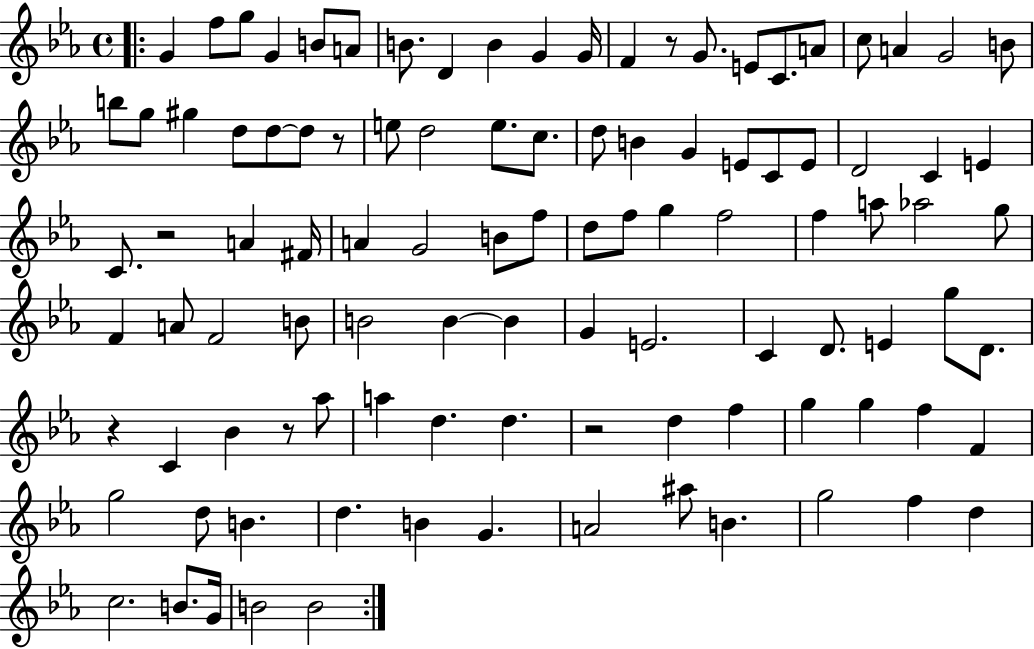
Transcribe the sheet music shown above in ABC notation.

X:1
T:
M:C
L:1/8
K:Eb
|: G2 f g G2 =B =A | =B3/2 D2 =B2 G2 G/2 | F2 z G3/2 =E C3/2 =A | c =A2 G4 =B |
=b g ^g2 d d- d z | =e d4 =e3/2 c3/2 | d =B2 G2 =E C =E | D4 C2 =E2 |
C3/2 z4 =A2 ^F/2 | =A2 G4 =B f | d f g2 f4 | f2 =a _a4 g |
F2 =A F4 =B | =B4 =B2- =B2 | G2 =E6 | C2 D3/2 =E2 g D3/2 |
z2 C2 B2 z a | =a2 d3 d3 | z4 d2 f2 | g2 g2 f2 F2 |
g4 d =B3 | d3 =B2 G3 | =A4 ^a =B3 | g4 f2 d2 |
c6 =B3/2 G/2 | =B4 =B4 :|